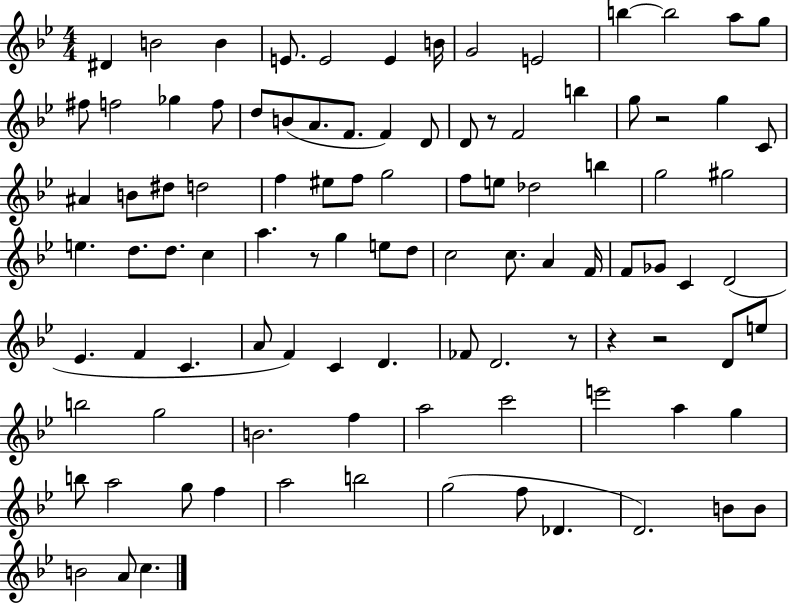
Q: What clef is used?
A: treble